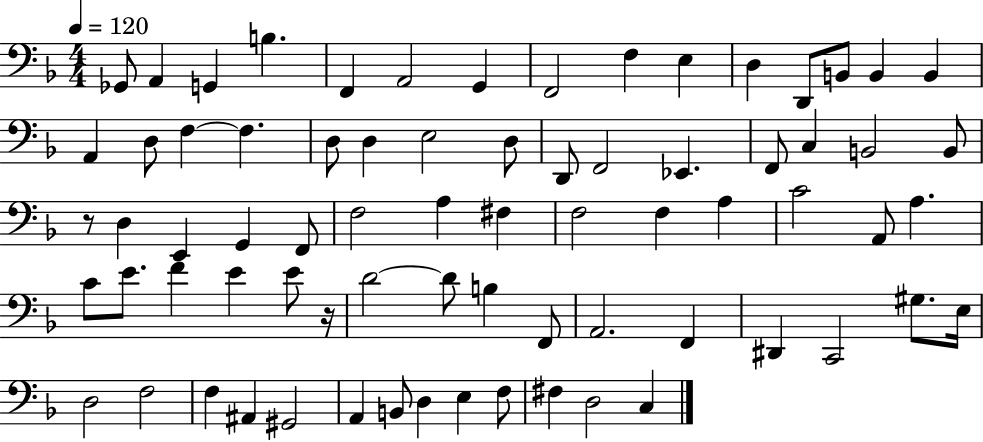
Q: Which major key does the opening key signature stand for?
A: F major